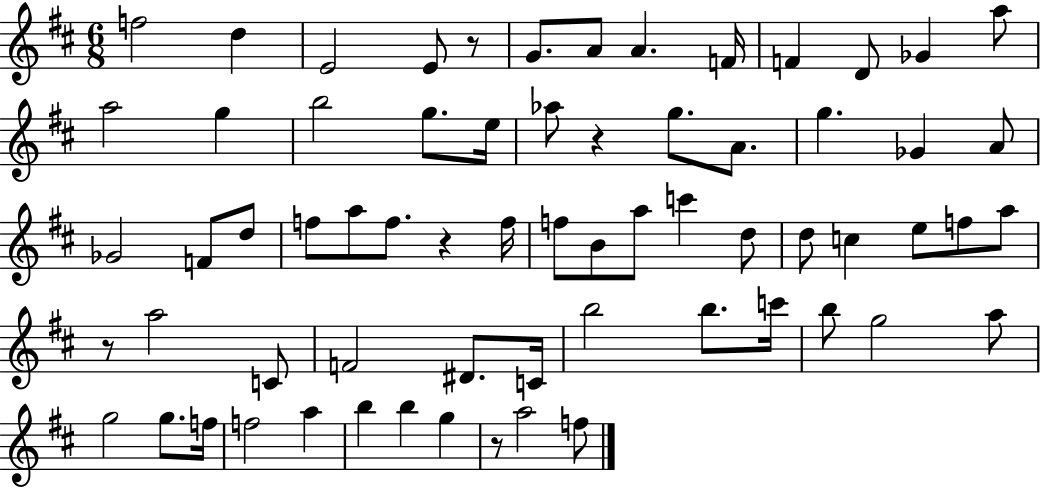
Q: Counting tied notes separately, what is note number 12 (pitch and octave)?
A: A5